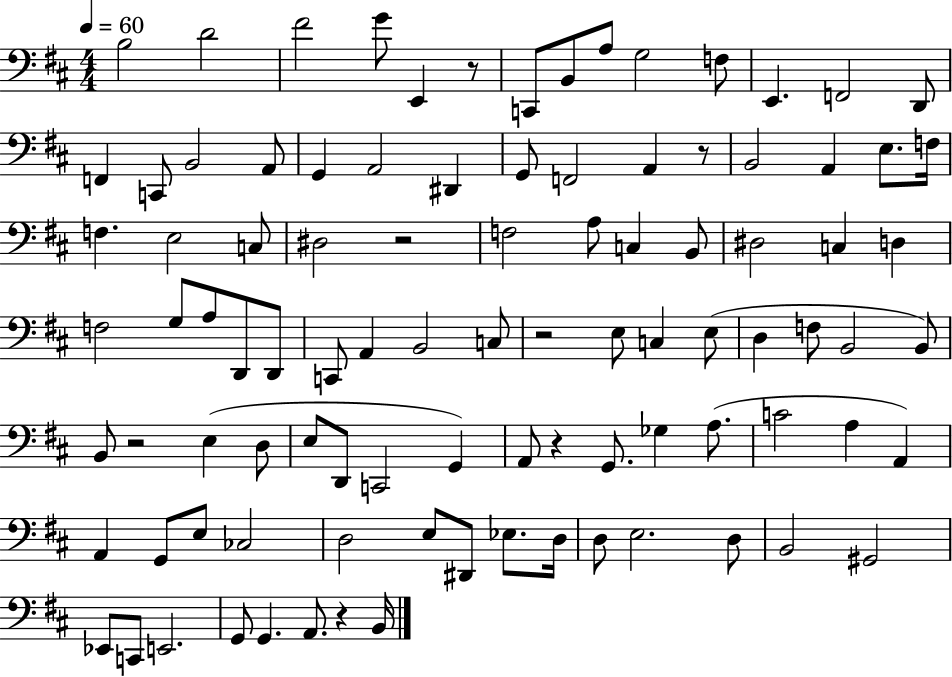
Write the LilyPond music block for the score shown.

{
  \clef bass
  \numericTimeSignature
  \time 4/4
  \key d \major
  \tempo 4 = 60
  b2 d'2 | fis'2 g'8 e,4 r8 | c,8 b,8 a8 g2 f8 | e,4. f,2 d,8 | \break f,4 c,8 b,2 a,8 | g,4 a,2 dis,4 | g,8 f,2 a,4 r8 | b,2 a,4 e8. f16 | \break f4. e2 c8 | dis2 r2 | f2 a8 c4 b,8 | dis2 c4 d4 | \break f2 g8 a8 d,8 d,8 | c,8 a,4 b,2 c8 | r2 e8 c4 e8( | d4 f8 b,2 b,8) | \break b,8 r2 e4( d8 | e8 d,8 c,2 g,4) | a,8 r4 g,8. ges4 a8.( | c'2 a4 a,4) | \break a,4 g,8 e8 ces2 | d2 e8 dis,8 ees8. d16 | d8 e2. d8 | b,2 gis,2 | \break ees,8 c,8 e,2. | g,8 g,4. a,8. r4 b,16 | \bar "|."
}